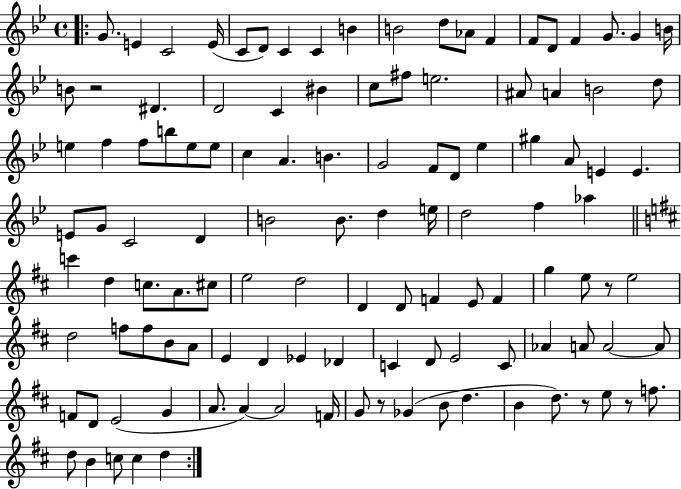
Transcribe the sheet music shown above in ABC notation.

X:1
T:
M:C
L:1/8
K:Bb
|: G3/2 =E2 C4 (=E/2 | C D) C2 C2 =B2 | =B4 d _A F2 | F D F2 G3/2 G2 =B/2 |
=B z4 ^D3 | D4 C2 ^B2 | c ^f =e6 | ^A =A2 =B4 d |
=e2 f2 f =b =e =e | c2 A3 =B3 | G4 F D e2 | ^g2 A =E2 =E3 |
=E G C4 D2 | =B4 =B3/2 d2 =e/2 | d4 f2 _a2 ||
K:D
=c'2 d2 =c3/2 A3/2 ^c | e4 d4 | D2 D =F2 E =F2 | g2 e z e4 |
d4 =f =f B A | E2 D2 _E2 _D2 | =C2 D E4 =C | _A2 =A =A4- =A |
=F D (E4 G2 | A3/2 A2-) A4 =F/2 | G z (_G2 B d3 | B2 d3/2) z e z =f3/2 |
d B2 =c =c2 d2 :|